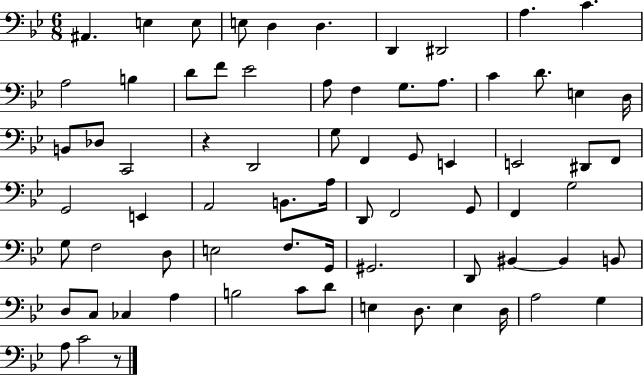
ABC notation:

X:1
T:
M:6/8
L:1/8
K:Bb clef=bass
^A,,3 =E,2 =E, | =E, D,2 D,3 | D,,2 ^D,,4 | A,3 C3 |
A,4 =B,2 | D F E4 | A, F,2 G,3/2 A,3/2 | C2 D3/2 =E,2 D,/2 |
=B,, _D, C,,4 | z2 D,,4 | G, F,,2 G,, =E,,2 | =E,,4 ^D,, F,, |
G,,4 =E,,2 | A,,4 =B,,3/2 A,/2 | D,, F,,4 G,, | F,,2 G,4 |
G, F,4 D, | =E,4 F,3/2 G,,/2 | ^G,,6 | D,, ^B,,2- ^B,,2 =B,, |
D, C, _C,2 A,2 | =B,4 C D | =E,2 D,3/2 =E,2 D,/2 | A,4 G,2 |
A, C4 z |]